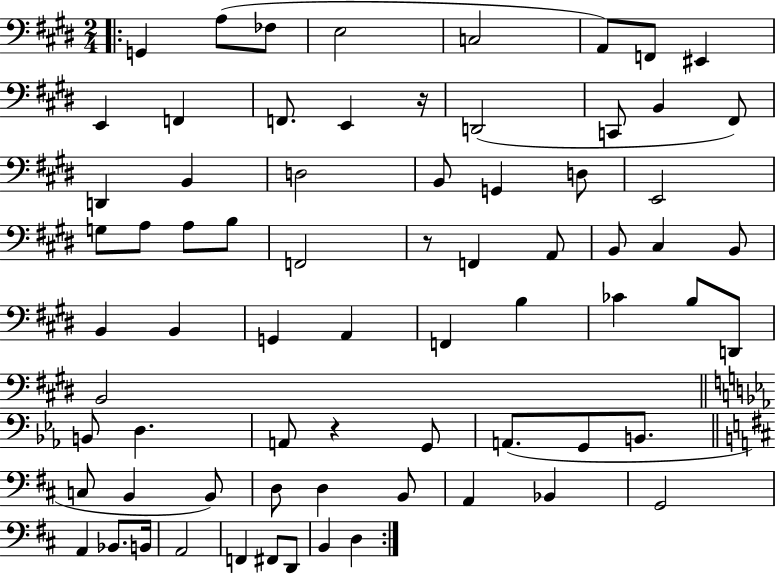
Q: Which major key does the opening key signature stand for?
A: E major